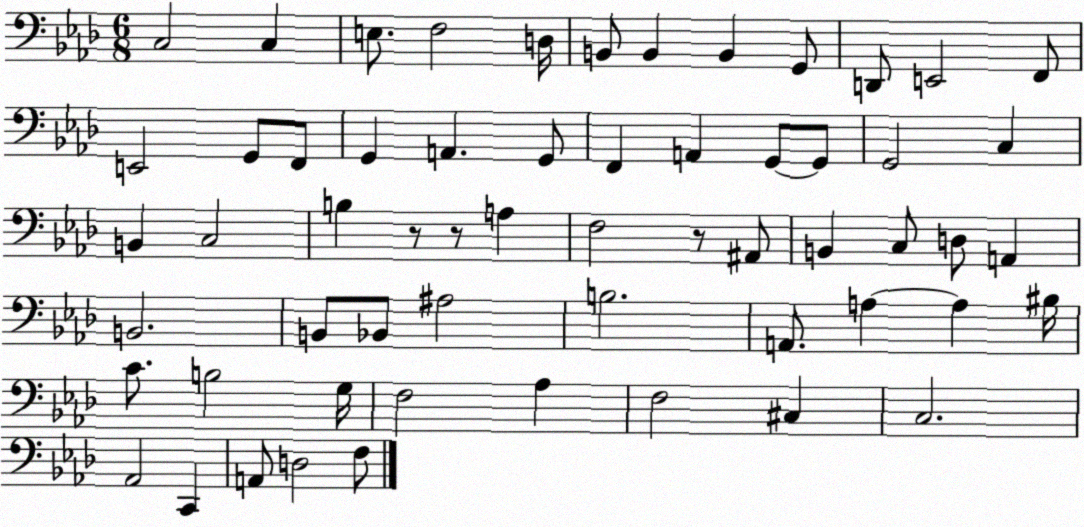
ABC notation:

X:1
T:
M:6/8
L:1/8
K:Ab clef=bass
C,4 C,2 | =E,3/2 F,4 =D,/2 | =B,, =B,,2 =B,,2 G,, | =D,, =E,,4 F,, |
=E,,4 G,, F,, | G,,2 =A,,3 G,, | F,,2 =A,,2 G,,- G,, | G,,4 C,2 |
=B,,2 C,4 | =B,2 z z =A,2 | F,4 z ^A,, | =B,,2 C, =D, =A,,2 |
=B,,6 | =B,, _B,, ^A,4 | =B,6 | =A,,3/2 =A,2- =A,2 ^B,/2 |
C3/2 =B,4 G,/2 | F,4 A,2 | F,4 ^C,2 | C,6 |
A,,4 C,,2 | =A,, =D,4 F, |]